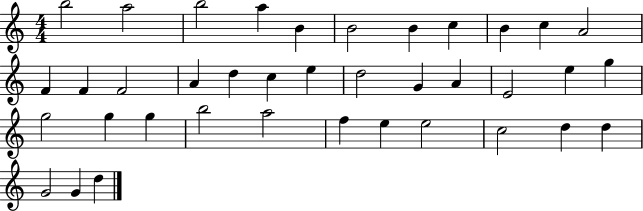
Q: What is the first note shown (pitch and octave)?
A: B5